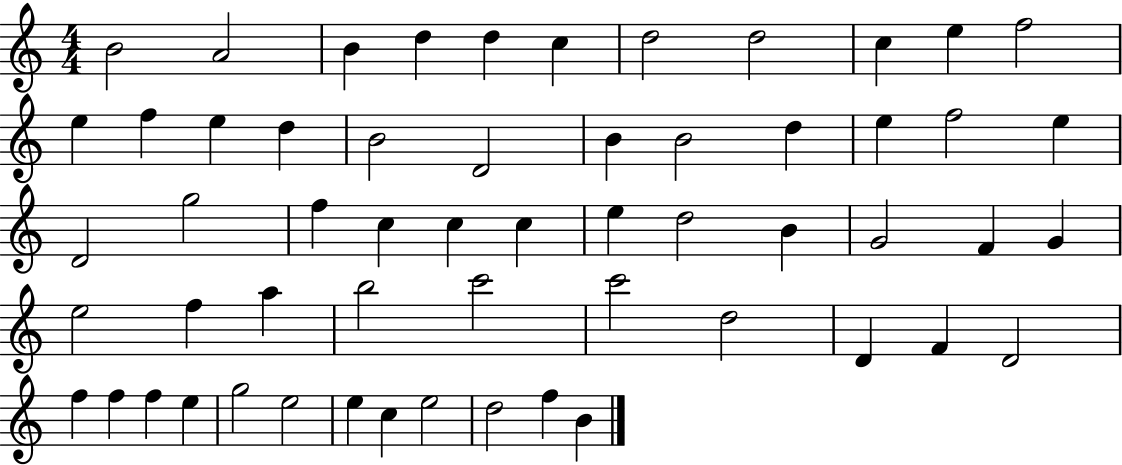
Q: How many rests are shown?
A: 0